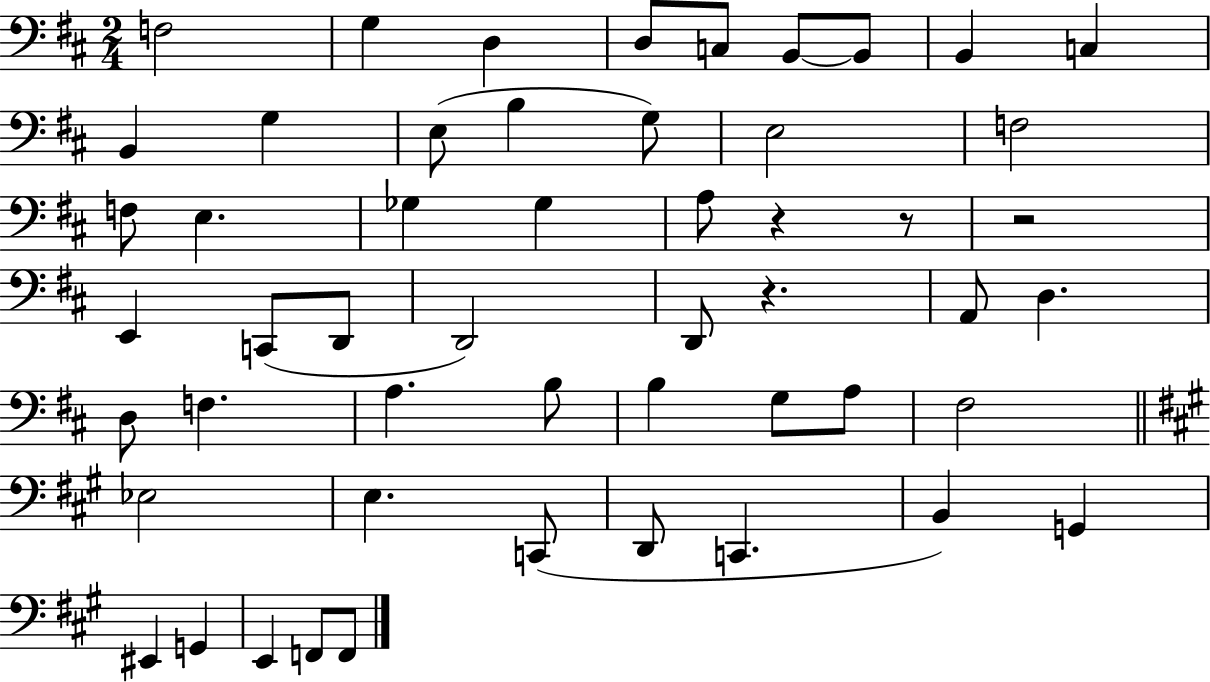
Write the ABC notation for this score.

X:1
T:
M:2/4
L:1/8
K:D clef=bass
=F,4 | G,2 D,2 | D, =C, B,,- B,, | B,,2 =C,2 |
B,,2 G,2 | (E, B,2 G,) | E,4 | =F,4 |
=F, E,3 | _G,2 _G,2 | A, z2 z | z4 |
E,,2 (=C,, D,, | D,,4) | D,, z3 | A,, D,3 |
D, =F,3 | A,3 B, | B,2 G, A, | F,4 ||
K:A clef=bass
_E,4 | E,3 (=C,, | D,, =C,,3 | B,,2) =G,,2 |
^E,,2 =G,,2 | E,,2 =F,, =F,, |]